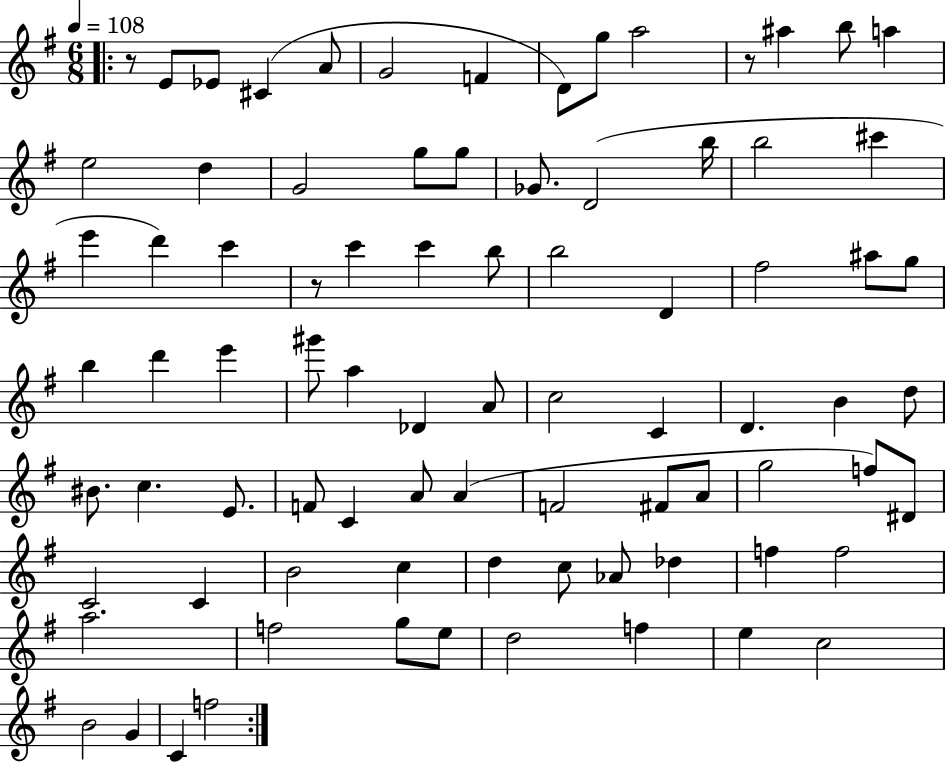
{
  \clef treble
  \numericTimeSignature
  \time 6/8
  \key g \major
  \tempo 4 = 108
  \repeat volta 2 { \bar ".|:" r8 e'8 ees'8 cis'4( a'8 | g'2 f'4 | d'8) g''8 a''2 | r8 ais''4 b''8 a''4 | \break e''2 d''4 | g'2 g''8 g''8 | ges'8. d'2( b''16 | b''2 cis'''4 | \break e'''4 d'''4) c'''4 | r8 c'''4 c'''4 b''8 | b''2 d'4 | fis''2 ais''8 g''8 | \break b''4 d'''4 e'''4 | gis'''8 a''4 des'4 a'8 | c''2 c'4 | d'4. b'4 d''8 | \break bis'8. c''4. e'8. | f'8 c'4 a'8 a'4( | f'2 fis'8 a'8 | g''2 f''8) dis'8 | \break c'2 c'4 | b'2 c''4 | d''4 c''8 aes'8 des''4 | f''4 f''2 | \break a''2. | f''2 g''8 e''8 | d''2 f''4 | e''4 c''2 | \break b'2 g'4 | c'4 f''2 | }
}